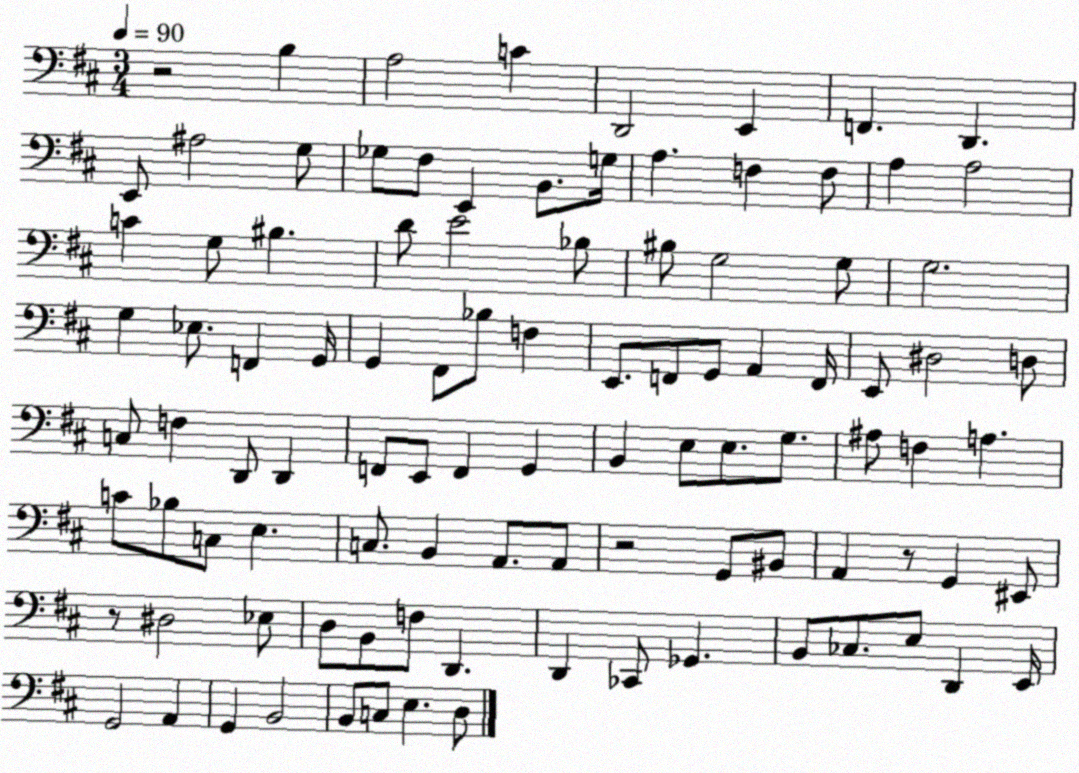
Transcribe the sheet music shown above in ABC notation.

X:1
T:
M:3/4
L:1/8
Q:1/4=90
K:D clef=bass
z4 B,2 | A,4 =C2 | D,,4 E,,2 | =F,,3 D,,3 |
E,, ^A,4 G, | _G, F, E,,2 B,,3/2 =G,/2 | A,3 =F,2 =F, | A,2 A,4 |
=C2 G, ^B,3 | D E4 _B, | ^B, G,4 G, | G,6 |
G,2 _E,3/2 =F,,2 G,,/2 | G,,2 F,, _B, =F,2 | E,,3/2 =F,, G,, A,,2 =F,,/2 | E,, ^D,4 =D, |
=C, =F,2 D,, D,,2 | =F,, E,, =F,,2 G,,2 | B,,2 E, E,3/2 G,3/2 | ^A, =F,2 =A,3 |
=C _B, =C, E,3 | =C,3/2 B,,2 A,,3/2 A,, | z4 G,, ^B,, | A,,2 z G,,2 ^E,, |
z ^D,4 _E, | D, B,, =F, D,,3 | D,,2 _C,, _G,,3 | B,, _C,3/2 E, D,,2 E,,/2 |
G,,4 A,,2 | G,,2 B,,4 | B,, =C, E,3 D, |]